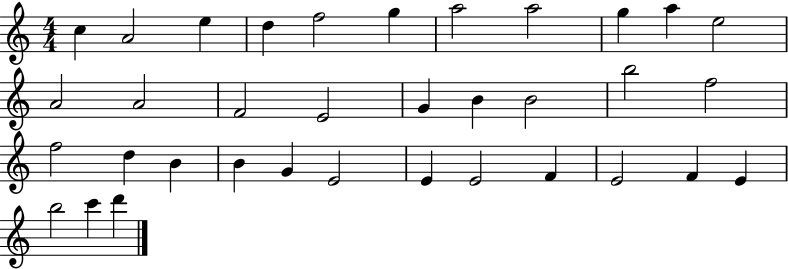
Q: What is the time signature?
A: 4/4